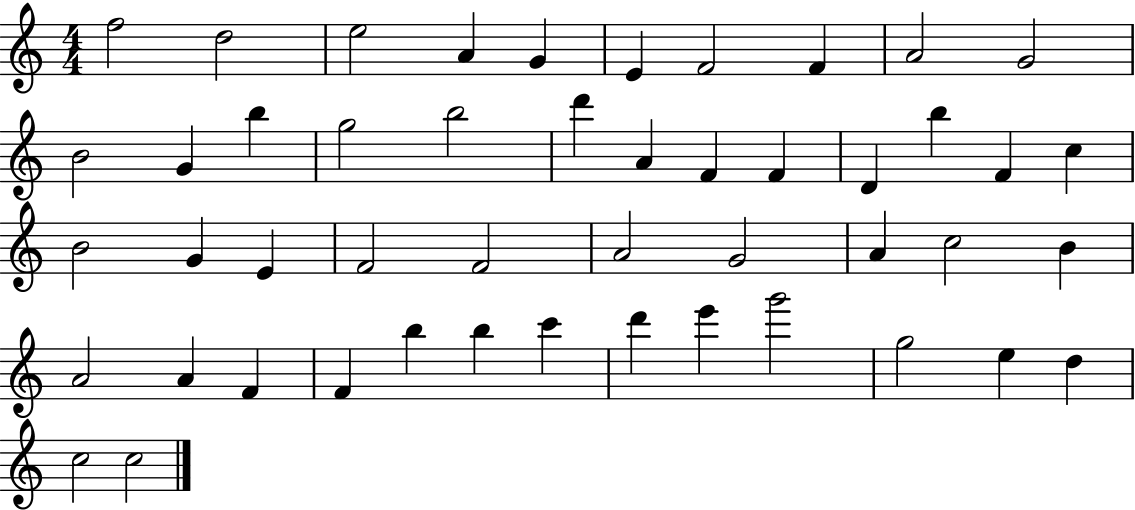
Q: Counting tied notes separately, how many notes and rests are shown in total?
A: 48